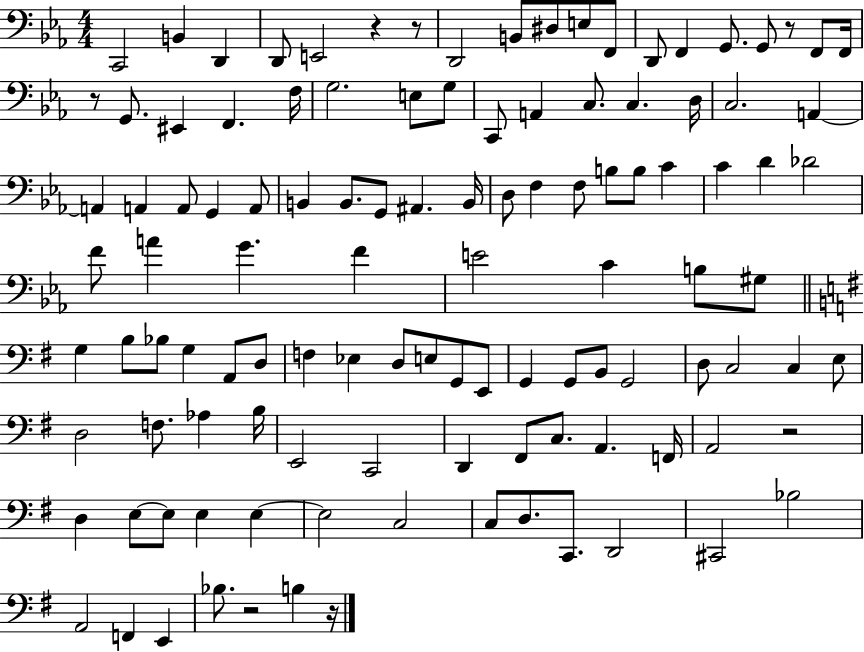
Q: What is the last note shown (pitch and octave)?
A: B3